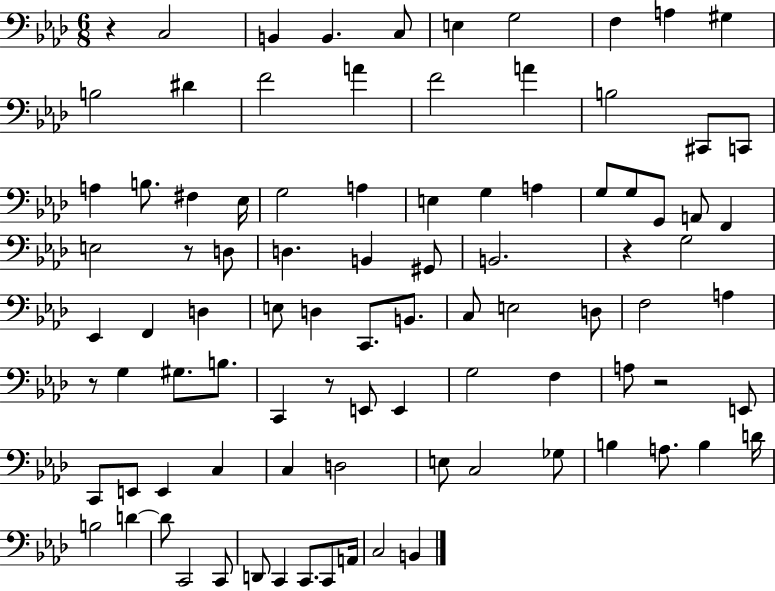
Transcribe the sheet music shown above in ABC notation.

X:1
T:
M:6/8
L:1/8
K:Ab clef=bass
z2 C,4 | =B,,2 =B,,3 C, | =E,2 G,4 | F,2 =A,2 ^G,2 |
=B,4 ^D2 | F4 =A2 | F4 =A2 | =B,4 ^C,, =C,, |
=A,2 =B,3/2 ^F,2 E,/2 | G,4 =A,2 | =E,2 G,2 =A,2 | G, G, G,, =A,, F,,2 |
=E,4 z =D, | =D,3 =B,,2 ^G,, | =B,,6 | z2 G,4 |
E,,2 F,,2 =D,2 | =E, =D,2 C,,3/2 =B,,3/2 | C, =E,4 =D, | F,4 =A,2 |
z G,2 ^G,3/2 =B,3/2 | C,,2 z =E,, =E,,2 | G,4 F,2 | =A, z4 =E,, |
C,, =E,, =E,,2 C,2 | C,2 =D,4 | =E, C,4 _G, | =B,2 =A,3/2 =B,2 =D/2 |
=B,4 =D2- | =D C,,4 C,, | =D,, C,,2 C,,3/2 C,, =A,,/2 | C,4 =B,,2 |]